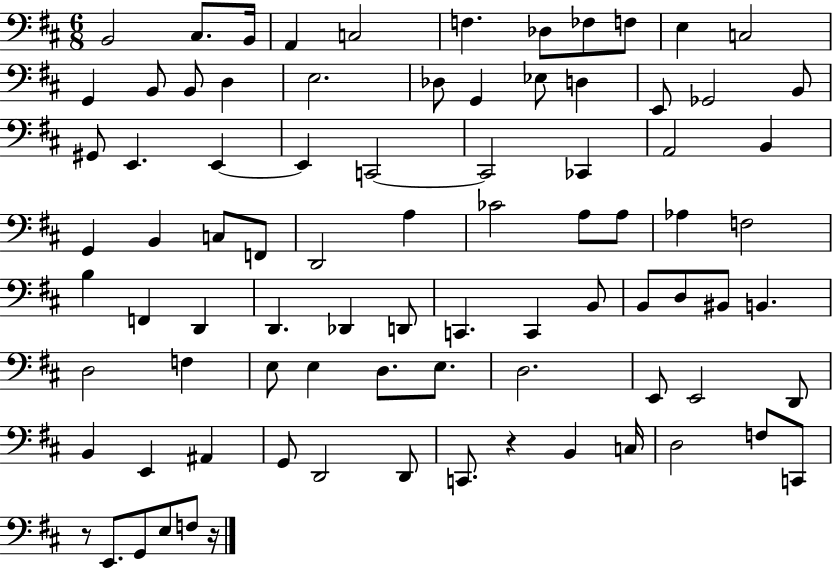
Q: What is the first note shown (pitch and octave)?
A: B2